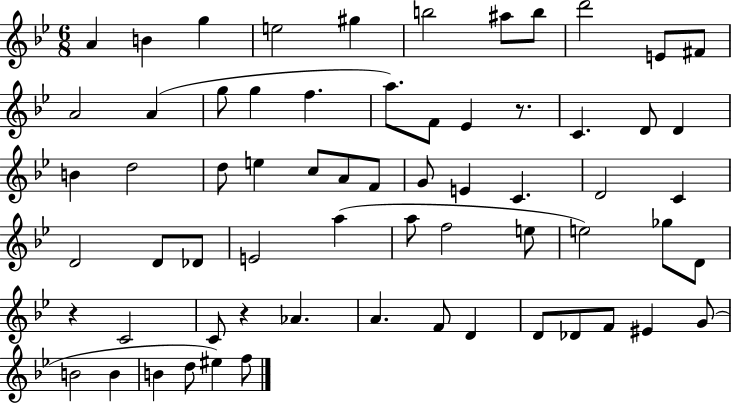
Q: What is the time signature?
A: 6/8